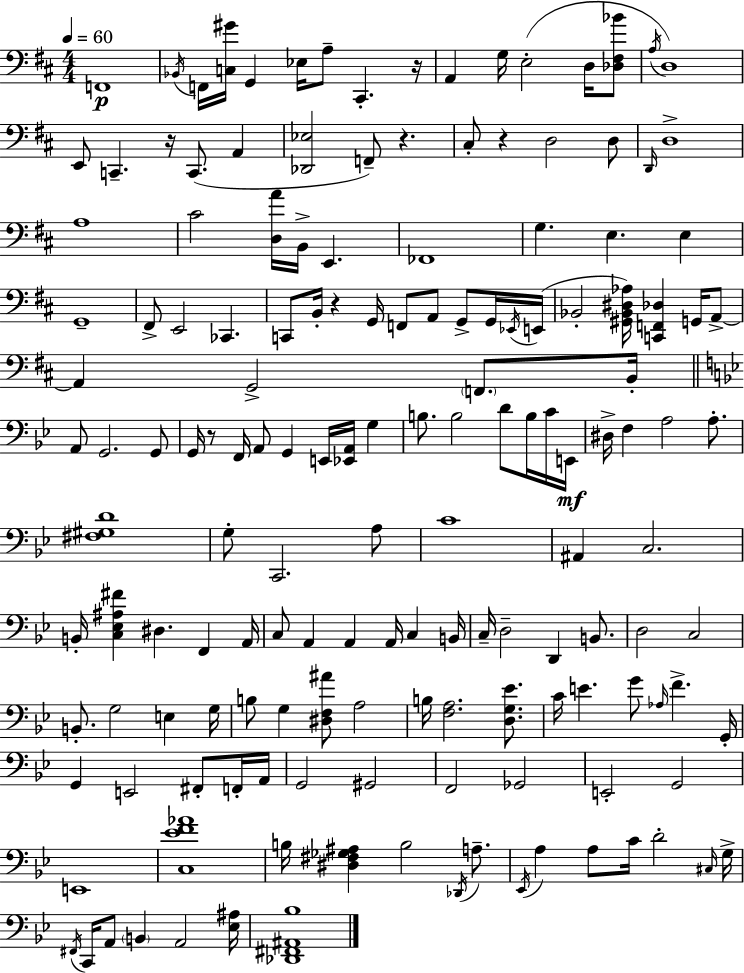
{
  \clef bass
  \numericTimeSignature
  \time 4/4
  \key d \major
  \tempo 4 = 60
  f,1\p | \acciaccatura { bes,16 } f,16 <c gis'>16 g,4 ees16 a8-- cis,4.-. r16 | a,4 g16 e2-.( d16 <des fis bes'>8 | \acciaccatura { a16 } d1) | \break e,8 c,4.-- r16 c,8.( a,4 | <des, ees>2 f,8--) r4. | cis8-. r4 d2 d8 | \grace { d,16 } d1-> | \break a1 | cis'2 <d a'>16 b,16-> e,4. | fes,1 | g4. e4. e4 | \break g,1-- | fis,8-> e,2 ces,4. | c,8 b,16-. r4 g,16 f,8 a,8 g,8-> g,16 \acciaccatura { ees,16 }( e,16 | bes,2-. <gis, bes, dis aes>16) <c, f, des>4 g,16 a,8->~ | \break a,4 g,2-> \parenthesize f,8. b,16-. | \bar "||" \break \key bes \major a,8 g,2. g,8 | g,16 r8 f,16 a,8 g,4 e,16 <ees, a,>16 g4 | b8. b2 d'8 b16 c'16 e,16\mf | dis16-> f4 a2 a8.-. | \break <fis gis d'>1 | g8-. c,2. a8 | c'1 | ais,4 c2. | \break b,16-. <c ees ais fis'>4 dis4. f,4 a,16 | c8 a,4 a,4 a,16 c4 b,16 | c16-- d2-- d,4 b,8. | d2 c2 | \break b,8.-. g2 e4 g16 | b8 g4 <dis f ais'>8 a2 | b16 <f a>2. <d g ees'>8. | c'16 e'4. g'8 \grace { aes16 } f'4.-> g,16-. | \break g,4 e,2 fis,8-. f,16-. a,16 | g,2 gis,2 | f,2 ges,2 | e,2-. g,2 | \break e,1 | <c ees' f' aes'>1 | b16 <dis fis ges ais>4 b2 \acciaccatura { des,16 } a8.-- | \acciaccatura { ees,16 } a4 a8 c'16 d'2-. \grace { cis16 } g16-> | \break \acciaccatura { fis,16 } c,16 a,8 \parenthesize b,4 a,2 <ees ais>16 | <des, fis, ais, bes>1 | \bar "|."
}